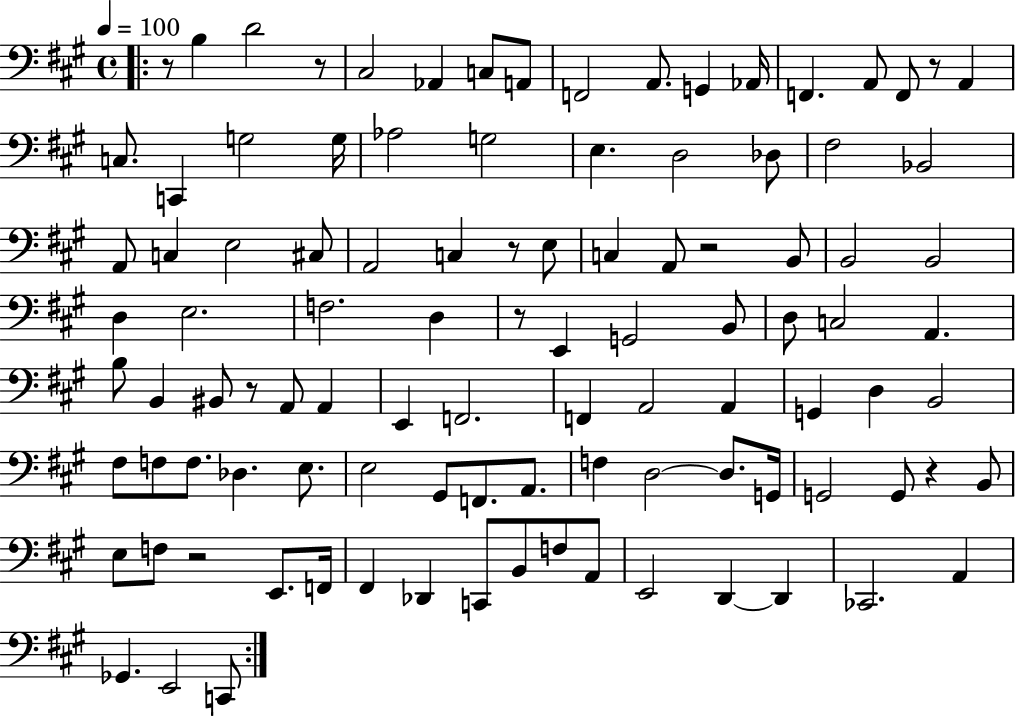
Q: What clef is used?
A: bass